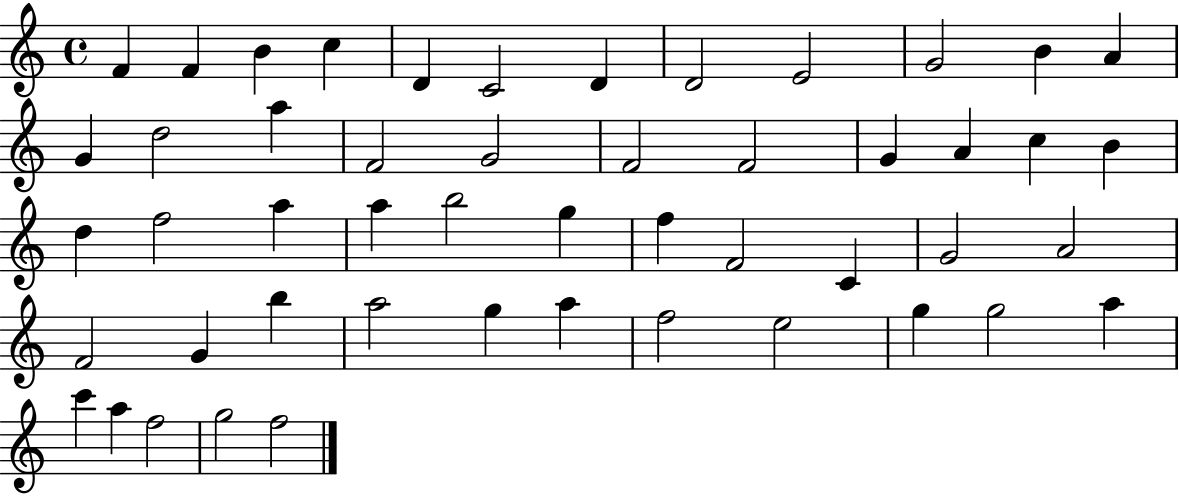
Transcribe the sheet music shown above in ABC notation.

X:1
T:
M:C
L:1/8
K:C
F2 F2 B2 c2 | D2 C4 D2 | D4 E4 | G4 B2 A2 |
G2 d4 a2 | F4 G4 | F4 F4 | G2 A2 c2 B2 |
d2 f4 a2 | a2 b4 g2 | f2 F4 C2 | G4 A4 |
F4 G2 b2 | a4 g2 a2 | f4 e4 | g2 g4 a2 |
c'2 a2 f4 | g4 f4 |]